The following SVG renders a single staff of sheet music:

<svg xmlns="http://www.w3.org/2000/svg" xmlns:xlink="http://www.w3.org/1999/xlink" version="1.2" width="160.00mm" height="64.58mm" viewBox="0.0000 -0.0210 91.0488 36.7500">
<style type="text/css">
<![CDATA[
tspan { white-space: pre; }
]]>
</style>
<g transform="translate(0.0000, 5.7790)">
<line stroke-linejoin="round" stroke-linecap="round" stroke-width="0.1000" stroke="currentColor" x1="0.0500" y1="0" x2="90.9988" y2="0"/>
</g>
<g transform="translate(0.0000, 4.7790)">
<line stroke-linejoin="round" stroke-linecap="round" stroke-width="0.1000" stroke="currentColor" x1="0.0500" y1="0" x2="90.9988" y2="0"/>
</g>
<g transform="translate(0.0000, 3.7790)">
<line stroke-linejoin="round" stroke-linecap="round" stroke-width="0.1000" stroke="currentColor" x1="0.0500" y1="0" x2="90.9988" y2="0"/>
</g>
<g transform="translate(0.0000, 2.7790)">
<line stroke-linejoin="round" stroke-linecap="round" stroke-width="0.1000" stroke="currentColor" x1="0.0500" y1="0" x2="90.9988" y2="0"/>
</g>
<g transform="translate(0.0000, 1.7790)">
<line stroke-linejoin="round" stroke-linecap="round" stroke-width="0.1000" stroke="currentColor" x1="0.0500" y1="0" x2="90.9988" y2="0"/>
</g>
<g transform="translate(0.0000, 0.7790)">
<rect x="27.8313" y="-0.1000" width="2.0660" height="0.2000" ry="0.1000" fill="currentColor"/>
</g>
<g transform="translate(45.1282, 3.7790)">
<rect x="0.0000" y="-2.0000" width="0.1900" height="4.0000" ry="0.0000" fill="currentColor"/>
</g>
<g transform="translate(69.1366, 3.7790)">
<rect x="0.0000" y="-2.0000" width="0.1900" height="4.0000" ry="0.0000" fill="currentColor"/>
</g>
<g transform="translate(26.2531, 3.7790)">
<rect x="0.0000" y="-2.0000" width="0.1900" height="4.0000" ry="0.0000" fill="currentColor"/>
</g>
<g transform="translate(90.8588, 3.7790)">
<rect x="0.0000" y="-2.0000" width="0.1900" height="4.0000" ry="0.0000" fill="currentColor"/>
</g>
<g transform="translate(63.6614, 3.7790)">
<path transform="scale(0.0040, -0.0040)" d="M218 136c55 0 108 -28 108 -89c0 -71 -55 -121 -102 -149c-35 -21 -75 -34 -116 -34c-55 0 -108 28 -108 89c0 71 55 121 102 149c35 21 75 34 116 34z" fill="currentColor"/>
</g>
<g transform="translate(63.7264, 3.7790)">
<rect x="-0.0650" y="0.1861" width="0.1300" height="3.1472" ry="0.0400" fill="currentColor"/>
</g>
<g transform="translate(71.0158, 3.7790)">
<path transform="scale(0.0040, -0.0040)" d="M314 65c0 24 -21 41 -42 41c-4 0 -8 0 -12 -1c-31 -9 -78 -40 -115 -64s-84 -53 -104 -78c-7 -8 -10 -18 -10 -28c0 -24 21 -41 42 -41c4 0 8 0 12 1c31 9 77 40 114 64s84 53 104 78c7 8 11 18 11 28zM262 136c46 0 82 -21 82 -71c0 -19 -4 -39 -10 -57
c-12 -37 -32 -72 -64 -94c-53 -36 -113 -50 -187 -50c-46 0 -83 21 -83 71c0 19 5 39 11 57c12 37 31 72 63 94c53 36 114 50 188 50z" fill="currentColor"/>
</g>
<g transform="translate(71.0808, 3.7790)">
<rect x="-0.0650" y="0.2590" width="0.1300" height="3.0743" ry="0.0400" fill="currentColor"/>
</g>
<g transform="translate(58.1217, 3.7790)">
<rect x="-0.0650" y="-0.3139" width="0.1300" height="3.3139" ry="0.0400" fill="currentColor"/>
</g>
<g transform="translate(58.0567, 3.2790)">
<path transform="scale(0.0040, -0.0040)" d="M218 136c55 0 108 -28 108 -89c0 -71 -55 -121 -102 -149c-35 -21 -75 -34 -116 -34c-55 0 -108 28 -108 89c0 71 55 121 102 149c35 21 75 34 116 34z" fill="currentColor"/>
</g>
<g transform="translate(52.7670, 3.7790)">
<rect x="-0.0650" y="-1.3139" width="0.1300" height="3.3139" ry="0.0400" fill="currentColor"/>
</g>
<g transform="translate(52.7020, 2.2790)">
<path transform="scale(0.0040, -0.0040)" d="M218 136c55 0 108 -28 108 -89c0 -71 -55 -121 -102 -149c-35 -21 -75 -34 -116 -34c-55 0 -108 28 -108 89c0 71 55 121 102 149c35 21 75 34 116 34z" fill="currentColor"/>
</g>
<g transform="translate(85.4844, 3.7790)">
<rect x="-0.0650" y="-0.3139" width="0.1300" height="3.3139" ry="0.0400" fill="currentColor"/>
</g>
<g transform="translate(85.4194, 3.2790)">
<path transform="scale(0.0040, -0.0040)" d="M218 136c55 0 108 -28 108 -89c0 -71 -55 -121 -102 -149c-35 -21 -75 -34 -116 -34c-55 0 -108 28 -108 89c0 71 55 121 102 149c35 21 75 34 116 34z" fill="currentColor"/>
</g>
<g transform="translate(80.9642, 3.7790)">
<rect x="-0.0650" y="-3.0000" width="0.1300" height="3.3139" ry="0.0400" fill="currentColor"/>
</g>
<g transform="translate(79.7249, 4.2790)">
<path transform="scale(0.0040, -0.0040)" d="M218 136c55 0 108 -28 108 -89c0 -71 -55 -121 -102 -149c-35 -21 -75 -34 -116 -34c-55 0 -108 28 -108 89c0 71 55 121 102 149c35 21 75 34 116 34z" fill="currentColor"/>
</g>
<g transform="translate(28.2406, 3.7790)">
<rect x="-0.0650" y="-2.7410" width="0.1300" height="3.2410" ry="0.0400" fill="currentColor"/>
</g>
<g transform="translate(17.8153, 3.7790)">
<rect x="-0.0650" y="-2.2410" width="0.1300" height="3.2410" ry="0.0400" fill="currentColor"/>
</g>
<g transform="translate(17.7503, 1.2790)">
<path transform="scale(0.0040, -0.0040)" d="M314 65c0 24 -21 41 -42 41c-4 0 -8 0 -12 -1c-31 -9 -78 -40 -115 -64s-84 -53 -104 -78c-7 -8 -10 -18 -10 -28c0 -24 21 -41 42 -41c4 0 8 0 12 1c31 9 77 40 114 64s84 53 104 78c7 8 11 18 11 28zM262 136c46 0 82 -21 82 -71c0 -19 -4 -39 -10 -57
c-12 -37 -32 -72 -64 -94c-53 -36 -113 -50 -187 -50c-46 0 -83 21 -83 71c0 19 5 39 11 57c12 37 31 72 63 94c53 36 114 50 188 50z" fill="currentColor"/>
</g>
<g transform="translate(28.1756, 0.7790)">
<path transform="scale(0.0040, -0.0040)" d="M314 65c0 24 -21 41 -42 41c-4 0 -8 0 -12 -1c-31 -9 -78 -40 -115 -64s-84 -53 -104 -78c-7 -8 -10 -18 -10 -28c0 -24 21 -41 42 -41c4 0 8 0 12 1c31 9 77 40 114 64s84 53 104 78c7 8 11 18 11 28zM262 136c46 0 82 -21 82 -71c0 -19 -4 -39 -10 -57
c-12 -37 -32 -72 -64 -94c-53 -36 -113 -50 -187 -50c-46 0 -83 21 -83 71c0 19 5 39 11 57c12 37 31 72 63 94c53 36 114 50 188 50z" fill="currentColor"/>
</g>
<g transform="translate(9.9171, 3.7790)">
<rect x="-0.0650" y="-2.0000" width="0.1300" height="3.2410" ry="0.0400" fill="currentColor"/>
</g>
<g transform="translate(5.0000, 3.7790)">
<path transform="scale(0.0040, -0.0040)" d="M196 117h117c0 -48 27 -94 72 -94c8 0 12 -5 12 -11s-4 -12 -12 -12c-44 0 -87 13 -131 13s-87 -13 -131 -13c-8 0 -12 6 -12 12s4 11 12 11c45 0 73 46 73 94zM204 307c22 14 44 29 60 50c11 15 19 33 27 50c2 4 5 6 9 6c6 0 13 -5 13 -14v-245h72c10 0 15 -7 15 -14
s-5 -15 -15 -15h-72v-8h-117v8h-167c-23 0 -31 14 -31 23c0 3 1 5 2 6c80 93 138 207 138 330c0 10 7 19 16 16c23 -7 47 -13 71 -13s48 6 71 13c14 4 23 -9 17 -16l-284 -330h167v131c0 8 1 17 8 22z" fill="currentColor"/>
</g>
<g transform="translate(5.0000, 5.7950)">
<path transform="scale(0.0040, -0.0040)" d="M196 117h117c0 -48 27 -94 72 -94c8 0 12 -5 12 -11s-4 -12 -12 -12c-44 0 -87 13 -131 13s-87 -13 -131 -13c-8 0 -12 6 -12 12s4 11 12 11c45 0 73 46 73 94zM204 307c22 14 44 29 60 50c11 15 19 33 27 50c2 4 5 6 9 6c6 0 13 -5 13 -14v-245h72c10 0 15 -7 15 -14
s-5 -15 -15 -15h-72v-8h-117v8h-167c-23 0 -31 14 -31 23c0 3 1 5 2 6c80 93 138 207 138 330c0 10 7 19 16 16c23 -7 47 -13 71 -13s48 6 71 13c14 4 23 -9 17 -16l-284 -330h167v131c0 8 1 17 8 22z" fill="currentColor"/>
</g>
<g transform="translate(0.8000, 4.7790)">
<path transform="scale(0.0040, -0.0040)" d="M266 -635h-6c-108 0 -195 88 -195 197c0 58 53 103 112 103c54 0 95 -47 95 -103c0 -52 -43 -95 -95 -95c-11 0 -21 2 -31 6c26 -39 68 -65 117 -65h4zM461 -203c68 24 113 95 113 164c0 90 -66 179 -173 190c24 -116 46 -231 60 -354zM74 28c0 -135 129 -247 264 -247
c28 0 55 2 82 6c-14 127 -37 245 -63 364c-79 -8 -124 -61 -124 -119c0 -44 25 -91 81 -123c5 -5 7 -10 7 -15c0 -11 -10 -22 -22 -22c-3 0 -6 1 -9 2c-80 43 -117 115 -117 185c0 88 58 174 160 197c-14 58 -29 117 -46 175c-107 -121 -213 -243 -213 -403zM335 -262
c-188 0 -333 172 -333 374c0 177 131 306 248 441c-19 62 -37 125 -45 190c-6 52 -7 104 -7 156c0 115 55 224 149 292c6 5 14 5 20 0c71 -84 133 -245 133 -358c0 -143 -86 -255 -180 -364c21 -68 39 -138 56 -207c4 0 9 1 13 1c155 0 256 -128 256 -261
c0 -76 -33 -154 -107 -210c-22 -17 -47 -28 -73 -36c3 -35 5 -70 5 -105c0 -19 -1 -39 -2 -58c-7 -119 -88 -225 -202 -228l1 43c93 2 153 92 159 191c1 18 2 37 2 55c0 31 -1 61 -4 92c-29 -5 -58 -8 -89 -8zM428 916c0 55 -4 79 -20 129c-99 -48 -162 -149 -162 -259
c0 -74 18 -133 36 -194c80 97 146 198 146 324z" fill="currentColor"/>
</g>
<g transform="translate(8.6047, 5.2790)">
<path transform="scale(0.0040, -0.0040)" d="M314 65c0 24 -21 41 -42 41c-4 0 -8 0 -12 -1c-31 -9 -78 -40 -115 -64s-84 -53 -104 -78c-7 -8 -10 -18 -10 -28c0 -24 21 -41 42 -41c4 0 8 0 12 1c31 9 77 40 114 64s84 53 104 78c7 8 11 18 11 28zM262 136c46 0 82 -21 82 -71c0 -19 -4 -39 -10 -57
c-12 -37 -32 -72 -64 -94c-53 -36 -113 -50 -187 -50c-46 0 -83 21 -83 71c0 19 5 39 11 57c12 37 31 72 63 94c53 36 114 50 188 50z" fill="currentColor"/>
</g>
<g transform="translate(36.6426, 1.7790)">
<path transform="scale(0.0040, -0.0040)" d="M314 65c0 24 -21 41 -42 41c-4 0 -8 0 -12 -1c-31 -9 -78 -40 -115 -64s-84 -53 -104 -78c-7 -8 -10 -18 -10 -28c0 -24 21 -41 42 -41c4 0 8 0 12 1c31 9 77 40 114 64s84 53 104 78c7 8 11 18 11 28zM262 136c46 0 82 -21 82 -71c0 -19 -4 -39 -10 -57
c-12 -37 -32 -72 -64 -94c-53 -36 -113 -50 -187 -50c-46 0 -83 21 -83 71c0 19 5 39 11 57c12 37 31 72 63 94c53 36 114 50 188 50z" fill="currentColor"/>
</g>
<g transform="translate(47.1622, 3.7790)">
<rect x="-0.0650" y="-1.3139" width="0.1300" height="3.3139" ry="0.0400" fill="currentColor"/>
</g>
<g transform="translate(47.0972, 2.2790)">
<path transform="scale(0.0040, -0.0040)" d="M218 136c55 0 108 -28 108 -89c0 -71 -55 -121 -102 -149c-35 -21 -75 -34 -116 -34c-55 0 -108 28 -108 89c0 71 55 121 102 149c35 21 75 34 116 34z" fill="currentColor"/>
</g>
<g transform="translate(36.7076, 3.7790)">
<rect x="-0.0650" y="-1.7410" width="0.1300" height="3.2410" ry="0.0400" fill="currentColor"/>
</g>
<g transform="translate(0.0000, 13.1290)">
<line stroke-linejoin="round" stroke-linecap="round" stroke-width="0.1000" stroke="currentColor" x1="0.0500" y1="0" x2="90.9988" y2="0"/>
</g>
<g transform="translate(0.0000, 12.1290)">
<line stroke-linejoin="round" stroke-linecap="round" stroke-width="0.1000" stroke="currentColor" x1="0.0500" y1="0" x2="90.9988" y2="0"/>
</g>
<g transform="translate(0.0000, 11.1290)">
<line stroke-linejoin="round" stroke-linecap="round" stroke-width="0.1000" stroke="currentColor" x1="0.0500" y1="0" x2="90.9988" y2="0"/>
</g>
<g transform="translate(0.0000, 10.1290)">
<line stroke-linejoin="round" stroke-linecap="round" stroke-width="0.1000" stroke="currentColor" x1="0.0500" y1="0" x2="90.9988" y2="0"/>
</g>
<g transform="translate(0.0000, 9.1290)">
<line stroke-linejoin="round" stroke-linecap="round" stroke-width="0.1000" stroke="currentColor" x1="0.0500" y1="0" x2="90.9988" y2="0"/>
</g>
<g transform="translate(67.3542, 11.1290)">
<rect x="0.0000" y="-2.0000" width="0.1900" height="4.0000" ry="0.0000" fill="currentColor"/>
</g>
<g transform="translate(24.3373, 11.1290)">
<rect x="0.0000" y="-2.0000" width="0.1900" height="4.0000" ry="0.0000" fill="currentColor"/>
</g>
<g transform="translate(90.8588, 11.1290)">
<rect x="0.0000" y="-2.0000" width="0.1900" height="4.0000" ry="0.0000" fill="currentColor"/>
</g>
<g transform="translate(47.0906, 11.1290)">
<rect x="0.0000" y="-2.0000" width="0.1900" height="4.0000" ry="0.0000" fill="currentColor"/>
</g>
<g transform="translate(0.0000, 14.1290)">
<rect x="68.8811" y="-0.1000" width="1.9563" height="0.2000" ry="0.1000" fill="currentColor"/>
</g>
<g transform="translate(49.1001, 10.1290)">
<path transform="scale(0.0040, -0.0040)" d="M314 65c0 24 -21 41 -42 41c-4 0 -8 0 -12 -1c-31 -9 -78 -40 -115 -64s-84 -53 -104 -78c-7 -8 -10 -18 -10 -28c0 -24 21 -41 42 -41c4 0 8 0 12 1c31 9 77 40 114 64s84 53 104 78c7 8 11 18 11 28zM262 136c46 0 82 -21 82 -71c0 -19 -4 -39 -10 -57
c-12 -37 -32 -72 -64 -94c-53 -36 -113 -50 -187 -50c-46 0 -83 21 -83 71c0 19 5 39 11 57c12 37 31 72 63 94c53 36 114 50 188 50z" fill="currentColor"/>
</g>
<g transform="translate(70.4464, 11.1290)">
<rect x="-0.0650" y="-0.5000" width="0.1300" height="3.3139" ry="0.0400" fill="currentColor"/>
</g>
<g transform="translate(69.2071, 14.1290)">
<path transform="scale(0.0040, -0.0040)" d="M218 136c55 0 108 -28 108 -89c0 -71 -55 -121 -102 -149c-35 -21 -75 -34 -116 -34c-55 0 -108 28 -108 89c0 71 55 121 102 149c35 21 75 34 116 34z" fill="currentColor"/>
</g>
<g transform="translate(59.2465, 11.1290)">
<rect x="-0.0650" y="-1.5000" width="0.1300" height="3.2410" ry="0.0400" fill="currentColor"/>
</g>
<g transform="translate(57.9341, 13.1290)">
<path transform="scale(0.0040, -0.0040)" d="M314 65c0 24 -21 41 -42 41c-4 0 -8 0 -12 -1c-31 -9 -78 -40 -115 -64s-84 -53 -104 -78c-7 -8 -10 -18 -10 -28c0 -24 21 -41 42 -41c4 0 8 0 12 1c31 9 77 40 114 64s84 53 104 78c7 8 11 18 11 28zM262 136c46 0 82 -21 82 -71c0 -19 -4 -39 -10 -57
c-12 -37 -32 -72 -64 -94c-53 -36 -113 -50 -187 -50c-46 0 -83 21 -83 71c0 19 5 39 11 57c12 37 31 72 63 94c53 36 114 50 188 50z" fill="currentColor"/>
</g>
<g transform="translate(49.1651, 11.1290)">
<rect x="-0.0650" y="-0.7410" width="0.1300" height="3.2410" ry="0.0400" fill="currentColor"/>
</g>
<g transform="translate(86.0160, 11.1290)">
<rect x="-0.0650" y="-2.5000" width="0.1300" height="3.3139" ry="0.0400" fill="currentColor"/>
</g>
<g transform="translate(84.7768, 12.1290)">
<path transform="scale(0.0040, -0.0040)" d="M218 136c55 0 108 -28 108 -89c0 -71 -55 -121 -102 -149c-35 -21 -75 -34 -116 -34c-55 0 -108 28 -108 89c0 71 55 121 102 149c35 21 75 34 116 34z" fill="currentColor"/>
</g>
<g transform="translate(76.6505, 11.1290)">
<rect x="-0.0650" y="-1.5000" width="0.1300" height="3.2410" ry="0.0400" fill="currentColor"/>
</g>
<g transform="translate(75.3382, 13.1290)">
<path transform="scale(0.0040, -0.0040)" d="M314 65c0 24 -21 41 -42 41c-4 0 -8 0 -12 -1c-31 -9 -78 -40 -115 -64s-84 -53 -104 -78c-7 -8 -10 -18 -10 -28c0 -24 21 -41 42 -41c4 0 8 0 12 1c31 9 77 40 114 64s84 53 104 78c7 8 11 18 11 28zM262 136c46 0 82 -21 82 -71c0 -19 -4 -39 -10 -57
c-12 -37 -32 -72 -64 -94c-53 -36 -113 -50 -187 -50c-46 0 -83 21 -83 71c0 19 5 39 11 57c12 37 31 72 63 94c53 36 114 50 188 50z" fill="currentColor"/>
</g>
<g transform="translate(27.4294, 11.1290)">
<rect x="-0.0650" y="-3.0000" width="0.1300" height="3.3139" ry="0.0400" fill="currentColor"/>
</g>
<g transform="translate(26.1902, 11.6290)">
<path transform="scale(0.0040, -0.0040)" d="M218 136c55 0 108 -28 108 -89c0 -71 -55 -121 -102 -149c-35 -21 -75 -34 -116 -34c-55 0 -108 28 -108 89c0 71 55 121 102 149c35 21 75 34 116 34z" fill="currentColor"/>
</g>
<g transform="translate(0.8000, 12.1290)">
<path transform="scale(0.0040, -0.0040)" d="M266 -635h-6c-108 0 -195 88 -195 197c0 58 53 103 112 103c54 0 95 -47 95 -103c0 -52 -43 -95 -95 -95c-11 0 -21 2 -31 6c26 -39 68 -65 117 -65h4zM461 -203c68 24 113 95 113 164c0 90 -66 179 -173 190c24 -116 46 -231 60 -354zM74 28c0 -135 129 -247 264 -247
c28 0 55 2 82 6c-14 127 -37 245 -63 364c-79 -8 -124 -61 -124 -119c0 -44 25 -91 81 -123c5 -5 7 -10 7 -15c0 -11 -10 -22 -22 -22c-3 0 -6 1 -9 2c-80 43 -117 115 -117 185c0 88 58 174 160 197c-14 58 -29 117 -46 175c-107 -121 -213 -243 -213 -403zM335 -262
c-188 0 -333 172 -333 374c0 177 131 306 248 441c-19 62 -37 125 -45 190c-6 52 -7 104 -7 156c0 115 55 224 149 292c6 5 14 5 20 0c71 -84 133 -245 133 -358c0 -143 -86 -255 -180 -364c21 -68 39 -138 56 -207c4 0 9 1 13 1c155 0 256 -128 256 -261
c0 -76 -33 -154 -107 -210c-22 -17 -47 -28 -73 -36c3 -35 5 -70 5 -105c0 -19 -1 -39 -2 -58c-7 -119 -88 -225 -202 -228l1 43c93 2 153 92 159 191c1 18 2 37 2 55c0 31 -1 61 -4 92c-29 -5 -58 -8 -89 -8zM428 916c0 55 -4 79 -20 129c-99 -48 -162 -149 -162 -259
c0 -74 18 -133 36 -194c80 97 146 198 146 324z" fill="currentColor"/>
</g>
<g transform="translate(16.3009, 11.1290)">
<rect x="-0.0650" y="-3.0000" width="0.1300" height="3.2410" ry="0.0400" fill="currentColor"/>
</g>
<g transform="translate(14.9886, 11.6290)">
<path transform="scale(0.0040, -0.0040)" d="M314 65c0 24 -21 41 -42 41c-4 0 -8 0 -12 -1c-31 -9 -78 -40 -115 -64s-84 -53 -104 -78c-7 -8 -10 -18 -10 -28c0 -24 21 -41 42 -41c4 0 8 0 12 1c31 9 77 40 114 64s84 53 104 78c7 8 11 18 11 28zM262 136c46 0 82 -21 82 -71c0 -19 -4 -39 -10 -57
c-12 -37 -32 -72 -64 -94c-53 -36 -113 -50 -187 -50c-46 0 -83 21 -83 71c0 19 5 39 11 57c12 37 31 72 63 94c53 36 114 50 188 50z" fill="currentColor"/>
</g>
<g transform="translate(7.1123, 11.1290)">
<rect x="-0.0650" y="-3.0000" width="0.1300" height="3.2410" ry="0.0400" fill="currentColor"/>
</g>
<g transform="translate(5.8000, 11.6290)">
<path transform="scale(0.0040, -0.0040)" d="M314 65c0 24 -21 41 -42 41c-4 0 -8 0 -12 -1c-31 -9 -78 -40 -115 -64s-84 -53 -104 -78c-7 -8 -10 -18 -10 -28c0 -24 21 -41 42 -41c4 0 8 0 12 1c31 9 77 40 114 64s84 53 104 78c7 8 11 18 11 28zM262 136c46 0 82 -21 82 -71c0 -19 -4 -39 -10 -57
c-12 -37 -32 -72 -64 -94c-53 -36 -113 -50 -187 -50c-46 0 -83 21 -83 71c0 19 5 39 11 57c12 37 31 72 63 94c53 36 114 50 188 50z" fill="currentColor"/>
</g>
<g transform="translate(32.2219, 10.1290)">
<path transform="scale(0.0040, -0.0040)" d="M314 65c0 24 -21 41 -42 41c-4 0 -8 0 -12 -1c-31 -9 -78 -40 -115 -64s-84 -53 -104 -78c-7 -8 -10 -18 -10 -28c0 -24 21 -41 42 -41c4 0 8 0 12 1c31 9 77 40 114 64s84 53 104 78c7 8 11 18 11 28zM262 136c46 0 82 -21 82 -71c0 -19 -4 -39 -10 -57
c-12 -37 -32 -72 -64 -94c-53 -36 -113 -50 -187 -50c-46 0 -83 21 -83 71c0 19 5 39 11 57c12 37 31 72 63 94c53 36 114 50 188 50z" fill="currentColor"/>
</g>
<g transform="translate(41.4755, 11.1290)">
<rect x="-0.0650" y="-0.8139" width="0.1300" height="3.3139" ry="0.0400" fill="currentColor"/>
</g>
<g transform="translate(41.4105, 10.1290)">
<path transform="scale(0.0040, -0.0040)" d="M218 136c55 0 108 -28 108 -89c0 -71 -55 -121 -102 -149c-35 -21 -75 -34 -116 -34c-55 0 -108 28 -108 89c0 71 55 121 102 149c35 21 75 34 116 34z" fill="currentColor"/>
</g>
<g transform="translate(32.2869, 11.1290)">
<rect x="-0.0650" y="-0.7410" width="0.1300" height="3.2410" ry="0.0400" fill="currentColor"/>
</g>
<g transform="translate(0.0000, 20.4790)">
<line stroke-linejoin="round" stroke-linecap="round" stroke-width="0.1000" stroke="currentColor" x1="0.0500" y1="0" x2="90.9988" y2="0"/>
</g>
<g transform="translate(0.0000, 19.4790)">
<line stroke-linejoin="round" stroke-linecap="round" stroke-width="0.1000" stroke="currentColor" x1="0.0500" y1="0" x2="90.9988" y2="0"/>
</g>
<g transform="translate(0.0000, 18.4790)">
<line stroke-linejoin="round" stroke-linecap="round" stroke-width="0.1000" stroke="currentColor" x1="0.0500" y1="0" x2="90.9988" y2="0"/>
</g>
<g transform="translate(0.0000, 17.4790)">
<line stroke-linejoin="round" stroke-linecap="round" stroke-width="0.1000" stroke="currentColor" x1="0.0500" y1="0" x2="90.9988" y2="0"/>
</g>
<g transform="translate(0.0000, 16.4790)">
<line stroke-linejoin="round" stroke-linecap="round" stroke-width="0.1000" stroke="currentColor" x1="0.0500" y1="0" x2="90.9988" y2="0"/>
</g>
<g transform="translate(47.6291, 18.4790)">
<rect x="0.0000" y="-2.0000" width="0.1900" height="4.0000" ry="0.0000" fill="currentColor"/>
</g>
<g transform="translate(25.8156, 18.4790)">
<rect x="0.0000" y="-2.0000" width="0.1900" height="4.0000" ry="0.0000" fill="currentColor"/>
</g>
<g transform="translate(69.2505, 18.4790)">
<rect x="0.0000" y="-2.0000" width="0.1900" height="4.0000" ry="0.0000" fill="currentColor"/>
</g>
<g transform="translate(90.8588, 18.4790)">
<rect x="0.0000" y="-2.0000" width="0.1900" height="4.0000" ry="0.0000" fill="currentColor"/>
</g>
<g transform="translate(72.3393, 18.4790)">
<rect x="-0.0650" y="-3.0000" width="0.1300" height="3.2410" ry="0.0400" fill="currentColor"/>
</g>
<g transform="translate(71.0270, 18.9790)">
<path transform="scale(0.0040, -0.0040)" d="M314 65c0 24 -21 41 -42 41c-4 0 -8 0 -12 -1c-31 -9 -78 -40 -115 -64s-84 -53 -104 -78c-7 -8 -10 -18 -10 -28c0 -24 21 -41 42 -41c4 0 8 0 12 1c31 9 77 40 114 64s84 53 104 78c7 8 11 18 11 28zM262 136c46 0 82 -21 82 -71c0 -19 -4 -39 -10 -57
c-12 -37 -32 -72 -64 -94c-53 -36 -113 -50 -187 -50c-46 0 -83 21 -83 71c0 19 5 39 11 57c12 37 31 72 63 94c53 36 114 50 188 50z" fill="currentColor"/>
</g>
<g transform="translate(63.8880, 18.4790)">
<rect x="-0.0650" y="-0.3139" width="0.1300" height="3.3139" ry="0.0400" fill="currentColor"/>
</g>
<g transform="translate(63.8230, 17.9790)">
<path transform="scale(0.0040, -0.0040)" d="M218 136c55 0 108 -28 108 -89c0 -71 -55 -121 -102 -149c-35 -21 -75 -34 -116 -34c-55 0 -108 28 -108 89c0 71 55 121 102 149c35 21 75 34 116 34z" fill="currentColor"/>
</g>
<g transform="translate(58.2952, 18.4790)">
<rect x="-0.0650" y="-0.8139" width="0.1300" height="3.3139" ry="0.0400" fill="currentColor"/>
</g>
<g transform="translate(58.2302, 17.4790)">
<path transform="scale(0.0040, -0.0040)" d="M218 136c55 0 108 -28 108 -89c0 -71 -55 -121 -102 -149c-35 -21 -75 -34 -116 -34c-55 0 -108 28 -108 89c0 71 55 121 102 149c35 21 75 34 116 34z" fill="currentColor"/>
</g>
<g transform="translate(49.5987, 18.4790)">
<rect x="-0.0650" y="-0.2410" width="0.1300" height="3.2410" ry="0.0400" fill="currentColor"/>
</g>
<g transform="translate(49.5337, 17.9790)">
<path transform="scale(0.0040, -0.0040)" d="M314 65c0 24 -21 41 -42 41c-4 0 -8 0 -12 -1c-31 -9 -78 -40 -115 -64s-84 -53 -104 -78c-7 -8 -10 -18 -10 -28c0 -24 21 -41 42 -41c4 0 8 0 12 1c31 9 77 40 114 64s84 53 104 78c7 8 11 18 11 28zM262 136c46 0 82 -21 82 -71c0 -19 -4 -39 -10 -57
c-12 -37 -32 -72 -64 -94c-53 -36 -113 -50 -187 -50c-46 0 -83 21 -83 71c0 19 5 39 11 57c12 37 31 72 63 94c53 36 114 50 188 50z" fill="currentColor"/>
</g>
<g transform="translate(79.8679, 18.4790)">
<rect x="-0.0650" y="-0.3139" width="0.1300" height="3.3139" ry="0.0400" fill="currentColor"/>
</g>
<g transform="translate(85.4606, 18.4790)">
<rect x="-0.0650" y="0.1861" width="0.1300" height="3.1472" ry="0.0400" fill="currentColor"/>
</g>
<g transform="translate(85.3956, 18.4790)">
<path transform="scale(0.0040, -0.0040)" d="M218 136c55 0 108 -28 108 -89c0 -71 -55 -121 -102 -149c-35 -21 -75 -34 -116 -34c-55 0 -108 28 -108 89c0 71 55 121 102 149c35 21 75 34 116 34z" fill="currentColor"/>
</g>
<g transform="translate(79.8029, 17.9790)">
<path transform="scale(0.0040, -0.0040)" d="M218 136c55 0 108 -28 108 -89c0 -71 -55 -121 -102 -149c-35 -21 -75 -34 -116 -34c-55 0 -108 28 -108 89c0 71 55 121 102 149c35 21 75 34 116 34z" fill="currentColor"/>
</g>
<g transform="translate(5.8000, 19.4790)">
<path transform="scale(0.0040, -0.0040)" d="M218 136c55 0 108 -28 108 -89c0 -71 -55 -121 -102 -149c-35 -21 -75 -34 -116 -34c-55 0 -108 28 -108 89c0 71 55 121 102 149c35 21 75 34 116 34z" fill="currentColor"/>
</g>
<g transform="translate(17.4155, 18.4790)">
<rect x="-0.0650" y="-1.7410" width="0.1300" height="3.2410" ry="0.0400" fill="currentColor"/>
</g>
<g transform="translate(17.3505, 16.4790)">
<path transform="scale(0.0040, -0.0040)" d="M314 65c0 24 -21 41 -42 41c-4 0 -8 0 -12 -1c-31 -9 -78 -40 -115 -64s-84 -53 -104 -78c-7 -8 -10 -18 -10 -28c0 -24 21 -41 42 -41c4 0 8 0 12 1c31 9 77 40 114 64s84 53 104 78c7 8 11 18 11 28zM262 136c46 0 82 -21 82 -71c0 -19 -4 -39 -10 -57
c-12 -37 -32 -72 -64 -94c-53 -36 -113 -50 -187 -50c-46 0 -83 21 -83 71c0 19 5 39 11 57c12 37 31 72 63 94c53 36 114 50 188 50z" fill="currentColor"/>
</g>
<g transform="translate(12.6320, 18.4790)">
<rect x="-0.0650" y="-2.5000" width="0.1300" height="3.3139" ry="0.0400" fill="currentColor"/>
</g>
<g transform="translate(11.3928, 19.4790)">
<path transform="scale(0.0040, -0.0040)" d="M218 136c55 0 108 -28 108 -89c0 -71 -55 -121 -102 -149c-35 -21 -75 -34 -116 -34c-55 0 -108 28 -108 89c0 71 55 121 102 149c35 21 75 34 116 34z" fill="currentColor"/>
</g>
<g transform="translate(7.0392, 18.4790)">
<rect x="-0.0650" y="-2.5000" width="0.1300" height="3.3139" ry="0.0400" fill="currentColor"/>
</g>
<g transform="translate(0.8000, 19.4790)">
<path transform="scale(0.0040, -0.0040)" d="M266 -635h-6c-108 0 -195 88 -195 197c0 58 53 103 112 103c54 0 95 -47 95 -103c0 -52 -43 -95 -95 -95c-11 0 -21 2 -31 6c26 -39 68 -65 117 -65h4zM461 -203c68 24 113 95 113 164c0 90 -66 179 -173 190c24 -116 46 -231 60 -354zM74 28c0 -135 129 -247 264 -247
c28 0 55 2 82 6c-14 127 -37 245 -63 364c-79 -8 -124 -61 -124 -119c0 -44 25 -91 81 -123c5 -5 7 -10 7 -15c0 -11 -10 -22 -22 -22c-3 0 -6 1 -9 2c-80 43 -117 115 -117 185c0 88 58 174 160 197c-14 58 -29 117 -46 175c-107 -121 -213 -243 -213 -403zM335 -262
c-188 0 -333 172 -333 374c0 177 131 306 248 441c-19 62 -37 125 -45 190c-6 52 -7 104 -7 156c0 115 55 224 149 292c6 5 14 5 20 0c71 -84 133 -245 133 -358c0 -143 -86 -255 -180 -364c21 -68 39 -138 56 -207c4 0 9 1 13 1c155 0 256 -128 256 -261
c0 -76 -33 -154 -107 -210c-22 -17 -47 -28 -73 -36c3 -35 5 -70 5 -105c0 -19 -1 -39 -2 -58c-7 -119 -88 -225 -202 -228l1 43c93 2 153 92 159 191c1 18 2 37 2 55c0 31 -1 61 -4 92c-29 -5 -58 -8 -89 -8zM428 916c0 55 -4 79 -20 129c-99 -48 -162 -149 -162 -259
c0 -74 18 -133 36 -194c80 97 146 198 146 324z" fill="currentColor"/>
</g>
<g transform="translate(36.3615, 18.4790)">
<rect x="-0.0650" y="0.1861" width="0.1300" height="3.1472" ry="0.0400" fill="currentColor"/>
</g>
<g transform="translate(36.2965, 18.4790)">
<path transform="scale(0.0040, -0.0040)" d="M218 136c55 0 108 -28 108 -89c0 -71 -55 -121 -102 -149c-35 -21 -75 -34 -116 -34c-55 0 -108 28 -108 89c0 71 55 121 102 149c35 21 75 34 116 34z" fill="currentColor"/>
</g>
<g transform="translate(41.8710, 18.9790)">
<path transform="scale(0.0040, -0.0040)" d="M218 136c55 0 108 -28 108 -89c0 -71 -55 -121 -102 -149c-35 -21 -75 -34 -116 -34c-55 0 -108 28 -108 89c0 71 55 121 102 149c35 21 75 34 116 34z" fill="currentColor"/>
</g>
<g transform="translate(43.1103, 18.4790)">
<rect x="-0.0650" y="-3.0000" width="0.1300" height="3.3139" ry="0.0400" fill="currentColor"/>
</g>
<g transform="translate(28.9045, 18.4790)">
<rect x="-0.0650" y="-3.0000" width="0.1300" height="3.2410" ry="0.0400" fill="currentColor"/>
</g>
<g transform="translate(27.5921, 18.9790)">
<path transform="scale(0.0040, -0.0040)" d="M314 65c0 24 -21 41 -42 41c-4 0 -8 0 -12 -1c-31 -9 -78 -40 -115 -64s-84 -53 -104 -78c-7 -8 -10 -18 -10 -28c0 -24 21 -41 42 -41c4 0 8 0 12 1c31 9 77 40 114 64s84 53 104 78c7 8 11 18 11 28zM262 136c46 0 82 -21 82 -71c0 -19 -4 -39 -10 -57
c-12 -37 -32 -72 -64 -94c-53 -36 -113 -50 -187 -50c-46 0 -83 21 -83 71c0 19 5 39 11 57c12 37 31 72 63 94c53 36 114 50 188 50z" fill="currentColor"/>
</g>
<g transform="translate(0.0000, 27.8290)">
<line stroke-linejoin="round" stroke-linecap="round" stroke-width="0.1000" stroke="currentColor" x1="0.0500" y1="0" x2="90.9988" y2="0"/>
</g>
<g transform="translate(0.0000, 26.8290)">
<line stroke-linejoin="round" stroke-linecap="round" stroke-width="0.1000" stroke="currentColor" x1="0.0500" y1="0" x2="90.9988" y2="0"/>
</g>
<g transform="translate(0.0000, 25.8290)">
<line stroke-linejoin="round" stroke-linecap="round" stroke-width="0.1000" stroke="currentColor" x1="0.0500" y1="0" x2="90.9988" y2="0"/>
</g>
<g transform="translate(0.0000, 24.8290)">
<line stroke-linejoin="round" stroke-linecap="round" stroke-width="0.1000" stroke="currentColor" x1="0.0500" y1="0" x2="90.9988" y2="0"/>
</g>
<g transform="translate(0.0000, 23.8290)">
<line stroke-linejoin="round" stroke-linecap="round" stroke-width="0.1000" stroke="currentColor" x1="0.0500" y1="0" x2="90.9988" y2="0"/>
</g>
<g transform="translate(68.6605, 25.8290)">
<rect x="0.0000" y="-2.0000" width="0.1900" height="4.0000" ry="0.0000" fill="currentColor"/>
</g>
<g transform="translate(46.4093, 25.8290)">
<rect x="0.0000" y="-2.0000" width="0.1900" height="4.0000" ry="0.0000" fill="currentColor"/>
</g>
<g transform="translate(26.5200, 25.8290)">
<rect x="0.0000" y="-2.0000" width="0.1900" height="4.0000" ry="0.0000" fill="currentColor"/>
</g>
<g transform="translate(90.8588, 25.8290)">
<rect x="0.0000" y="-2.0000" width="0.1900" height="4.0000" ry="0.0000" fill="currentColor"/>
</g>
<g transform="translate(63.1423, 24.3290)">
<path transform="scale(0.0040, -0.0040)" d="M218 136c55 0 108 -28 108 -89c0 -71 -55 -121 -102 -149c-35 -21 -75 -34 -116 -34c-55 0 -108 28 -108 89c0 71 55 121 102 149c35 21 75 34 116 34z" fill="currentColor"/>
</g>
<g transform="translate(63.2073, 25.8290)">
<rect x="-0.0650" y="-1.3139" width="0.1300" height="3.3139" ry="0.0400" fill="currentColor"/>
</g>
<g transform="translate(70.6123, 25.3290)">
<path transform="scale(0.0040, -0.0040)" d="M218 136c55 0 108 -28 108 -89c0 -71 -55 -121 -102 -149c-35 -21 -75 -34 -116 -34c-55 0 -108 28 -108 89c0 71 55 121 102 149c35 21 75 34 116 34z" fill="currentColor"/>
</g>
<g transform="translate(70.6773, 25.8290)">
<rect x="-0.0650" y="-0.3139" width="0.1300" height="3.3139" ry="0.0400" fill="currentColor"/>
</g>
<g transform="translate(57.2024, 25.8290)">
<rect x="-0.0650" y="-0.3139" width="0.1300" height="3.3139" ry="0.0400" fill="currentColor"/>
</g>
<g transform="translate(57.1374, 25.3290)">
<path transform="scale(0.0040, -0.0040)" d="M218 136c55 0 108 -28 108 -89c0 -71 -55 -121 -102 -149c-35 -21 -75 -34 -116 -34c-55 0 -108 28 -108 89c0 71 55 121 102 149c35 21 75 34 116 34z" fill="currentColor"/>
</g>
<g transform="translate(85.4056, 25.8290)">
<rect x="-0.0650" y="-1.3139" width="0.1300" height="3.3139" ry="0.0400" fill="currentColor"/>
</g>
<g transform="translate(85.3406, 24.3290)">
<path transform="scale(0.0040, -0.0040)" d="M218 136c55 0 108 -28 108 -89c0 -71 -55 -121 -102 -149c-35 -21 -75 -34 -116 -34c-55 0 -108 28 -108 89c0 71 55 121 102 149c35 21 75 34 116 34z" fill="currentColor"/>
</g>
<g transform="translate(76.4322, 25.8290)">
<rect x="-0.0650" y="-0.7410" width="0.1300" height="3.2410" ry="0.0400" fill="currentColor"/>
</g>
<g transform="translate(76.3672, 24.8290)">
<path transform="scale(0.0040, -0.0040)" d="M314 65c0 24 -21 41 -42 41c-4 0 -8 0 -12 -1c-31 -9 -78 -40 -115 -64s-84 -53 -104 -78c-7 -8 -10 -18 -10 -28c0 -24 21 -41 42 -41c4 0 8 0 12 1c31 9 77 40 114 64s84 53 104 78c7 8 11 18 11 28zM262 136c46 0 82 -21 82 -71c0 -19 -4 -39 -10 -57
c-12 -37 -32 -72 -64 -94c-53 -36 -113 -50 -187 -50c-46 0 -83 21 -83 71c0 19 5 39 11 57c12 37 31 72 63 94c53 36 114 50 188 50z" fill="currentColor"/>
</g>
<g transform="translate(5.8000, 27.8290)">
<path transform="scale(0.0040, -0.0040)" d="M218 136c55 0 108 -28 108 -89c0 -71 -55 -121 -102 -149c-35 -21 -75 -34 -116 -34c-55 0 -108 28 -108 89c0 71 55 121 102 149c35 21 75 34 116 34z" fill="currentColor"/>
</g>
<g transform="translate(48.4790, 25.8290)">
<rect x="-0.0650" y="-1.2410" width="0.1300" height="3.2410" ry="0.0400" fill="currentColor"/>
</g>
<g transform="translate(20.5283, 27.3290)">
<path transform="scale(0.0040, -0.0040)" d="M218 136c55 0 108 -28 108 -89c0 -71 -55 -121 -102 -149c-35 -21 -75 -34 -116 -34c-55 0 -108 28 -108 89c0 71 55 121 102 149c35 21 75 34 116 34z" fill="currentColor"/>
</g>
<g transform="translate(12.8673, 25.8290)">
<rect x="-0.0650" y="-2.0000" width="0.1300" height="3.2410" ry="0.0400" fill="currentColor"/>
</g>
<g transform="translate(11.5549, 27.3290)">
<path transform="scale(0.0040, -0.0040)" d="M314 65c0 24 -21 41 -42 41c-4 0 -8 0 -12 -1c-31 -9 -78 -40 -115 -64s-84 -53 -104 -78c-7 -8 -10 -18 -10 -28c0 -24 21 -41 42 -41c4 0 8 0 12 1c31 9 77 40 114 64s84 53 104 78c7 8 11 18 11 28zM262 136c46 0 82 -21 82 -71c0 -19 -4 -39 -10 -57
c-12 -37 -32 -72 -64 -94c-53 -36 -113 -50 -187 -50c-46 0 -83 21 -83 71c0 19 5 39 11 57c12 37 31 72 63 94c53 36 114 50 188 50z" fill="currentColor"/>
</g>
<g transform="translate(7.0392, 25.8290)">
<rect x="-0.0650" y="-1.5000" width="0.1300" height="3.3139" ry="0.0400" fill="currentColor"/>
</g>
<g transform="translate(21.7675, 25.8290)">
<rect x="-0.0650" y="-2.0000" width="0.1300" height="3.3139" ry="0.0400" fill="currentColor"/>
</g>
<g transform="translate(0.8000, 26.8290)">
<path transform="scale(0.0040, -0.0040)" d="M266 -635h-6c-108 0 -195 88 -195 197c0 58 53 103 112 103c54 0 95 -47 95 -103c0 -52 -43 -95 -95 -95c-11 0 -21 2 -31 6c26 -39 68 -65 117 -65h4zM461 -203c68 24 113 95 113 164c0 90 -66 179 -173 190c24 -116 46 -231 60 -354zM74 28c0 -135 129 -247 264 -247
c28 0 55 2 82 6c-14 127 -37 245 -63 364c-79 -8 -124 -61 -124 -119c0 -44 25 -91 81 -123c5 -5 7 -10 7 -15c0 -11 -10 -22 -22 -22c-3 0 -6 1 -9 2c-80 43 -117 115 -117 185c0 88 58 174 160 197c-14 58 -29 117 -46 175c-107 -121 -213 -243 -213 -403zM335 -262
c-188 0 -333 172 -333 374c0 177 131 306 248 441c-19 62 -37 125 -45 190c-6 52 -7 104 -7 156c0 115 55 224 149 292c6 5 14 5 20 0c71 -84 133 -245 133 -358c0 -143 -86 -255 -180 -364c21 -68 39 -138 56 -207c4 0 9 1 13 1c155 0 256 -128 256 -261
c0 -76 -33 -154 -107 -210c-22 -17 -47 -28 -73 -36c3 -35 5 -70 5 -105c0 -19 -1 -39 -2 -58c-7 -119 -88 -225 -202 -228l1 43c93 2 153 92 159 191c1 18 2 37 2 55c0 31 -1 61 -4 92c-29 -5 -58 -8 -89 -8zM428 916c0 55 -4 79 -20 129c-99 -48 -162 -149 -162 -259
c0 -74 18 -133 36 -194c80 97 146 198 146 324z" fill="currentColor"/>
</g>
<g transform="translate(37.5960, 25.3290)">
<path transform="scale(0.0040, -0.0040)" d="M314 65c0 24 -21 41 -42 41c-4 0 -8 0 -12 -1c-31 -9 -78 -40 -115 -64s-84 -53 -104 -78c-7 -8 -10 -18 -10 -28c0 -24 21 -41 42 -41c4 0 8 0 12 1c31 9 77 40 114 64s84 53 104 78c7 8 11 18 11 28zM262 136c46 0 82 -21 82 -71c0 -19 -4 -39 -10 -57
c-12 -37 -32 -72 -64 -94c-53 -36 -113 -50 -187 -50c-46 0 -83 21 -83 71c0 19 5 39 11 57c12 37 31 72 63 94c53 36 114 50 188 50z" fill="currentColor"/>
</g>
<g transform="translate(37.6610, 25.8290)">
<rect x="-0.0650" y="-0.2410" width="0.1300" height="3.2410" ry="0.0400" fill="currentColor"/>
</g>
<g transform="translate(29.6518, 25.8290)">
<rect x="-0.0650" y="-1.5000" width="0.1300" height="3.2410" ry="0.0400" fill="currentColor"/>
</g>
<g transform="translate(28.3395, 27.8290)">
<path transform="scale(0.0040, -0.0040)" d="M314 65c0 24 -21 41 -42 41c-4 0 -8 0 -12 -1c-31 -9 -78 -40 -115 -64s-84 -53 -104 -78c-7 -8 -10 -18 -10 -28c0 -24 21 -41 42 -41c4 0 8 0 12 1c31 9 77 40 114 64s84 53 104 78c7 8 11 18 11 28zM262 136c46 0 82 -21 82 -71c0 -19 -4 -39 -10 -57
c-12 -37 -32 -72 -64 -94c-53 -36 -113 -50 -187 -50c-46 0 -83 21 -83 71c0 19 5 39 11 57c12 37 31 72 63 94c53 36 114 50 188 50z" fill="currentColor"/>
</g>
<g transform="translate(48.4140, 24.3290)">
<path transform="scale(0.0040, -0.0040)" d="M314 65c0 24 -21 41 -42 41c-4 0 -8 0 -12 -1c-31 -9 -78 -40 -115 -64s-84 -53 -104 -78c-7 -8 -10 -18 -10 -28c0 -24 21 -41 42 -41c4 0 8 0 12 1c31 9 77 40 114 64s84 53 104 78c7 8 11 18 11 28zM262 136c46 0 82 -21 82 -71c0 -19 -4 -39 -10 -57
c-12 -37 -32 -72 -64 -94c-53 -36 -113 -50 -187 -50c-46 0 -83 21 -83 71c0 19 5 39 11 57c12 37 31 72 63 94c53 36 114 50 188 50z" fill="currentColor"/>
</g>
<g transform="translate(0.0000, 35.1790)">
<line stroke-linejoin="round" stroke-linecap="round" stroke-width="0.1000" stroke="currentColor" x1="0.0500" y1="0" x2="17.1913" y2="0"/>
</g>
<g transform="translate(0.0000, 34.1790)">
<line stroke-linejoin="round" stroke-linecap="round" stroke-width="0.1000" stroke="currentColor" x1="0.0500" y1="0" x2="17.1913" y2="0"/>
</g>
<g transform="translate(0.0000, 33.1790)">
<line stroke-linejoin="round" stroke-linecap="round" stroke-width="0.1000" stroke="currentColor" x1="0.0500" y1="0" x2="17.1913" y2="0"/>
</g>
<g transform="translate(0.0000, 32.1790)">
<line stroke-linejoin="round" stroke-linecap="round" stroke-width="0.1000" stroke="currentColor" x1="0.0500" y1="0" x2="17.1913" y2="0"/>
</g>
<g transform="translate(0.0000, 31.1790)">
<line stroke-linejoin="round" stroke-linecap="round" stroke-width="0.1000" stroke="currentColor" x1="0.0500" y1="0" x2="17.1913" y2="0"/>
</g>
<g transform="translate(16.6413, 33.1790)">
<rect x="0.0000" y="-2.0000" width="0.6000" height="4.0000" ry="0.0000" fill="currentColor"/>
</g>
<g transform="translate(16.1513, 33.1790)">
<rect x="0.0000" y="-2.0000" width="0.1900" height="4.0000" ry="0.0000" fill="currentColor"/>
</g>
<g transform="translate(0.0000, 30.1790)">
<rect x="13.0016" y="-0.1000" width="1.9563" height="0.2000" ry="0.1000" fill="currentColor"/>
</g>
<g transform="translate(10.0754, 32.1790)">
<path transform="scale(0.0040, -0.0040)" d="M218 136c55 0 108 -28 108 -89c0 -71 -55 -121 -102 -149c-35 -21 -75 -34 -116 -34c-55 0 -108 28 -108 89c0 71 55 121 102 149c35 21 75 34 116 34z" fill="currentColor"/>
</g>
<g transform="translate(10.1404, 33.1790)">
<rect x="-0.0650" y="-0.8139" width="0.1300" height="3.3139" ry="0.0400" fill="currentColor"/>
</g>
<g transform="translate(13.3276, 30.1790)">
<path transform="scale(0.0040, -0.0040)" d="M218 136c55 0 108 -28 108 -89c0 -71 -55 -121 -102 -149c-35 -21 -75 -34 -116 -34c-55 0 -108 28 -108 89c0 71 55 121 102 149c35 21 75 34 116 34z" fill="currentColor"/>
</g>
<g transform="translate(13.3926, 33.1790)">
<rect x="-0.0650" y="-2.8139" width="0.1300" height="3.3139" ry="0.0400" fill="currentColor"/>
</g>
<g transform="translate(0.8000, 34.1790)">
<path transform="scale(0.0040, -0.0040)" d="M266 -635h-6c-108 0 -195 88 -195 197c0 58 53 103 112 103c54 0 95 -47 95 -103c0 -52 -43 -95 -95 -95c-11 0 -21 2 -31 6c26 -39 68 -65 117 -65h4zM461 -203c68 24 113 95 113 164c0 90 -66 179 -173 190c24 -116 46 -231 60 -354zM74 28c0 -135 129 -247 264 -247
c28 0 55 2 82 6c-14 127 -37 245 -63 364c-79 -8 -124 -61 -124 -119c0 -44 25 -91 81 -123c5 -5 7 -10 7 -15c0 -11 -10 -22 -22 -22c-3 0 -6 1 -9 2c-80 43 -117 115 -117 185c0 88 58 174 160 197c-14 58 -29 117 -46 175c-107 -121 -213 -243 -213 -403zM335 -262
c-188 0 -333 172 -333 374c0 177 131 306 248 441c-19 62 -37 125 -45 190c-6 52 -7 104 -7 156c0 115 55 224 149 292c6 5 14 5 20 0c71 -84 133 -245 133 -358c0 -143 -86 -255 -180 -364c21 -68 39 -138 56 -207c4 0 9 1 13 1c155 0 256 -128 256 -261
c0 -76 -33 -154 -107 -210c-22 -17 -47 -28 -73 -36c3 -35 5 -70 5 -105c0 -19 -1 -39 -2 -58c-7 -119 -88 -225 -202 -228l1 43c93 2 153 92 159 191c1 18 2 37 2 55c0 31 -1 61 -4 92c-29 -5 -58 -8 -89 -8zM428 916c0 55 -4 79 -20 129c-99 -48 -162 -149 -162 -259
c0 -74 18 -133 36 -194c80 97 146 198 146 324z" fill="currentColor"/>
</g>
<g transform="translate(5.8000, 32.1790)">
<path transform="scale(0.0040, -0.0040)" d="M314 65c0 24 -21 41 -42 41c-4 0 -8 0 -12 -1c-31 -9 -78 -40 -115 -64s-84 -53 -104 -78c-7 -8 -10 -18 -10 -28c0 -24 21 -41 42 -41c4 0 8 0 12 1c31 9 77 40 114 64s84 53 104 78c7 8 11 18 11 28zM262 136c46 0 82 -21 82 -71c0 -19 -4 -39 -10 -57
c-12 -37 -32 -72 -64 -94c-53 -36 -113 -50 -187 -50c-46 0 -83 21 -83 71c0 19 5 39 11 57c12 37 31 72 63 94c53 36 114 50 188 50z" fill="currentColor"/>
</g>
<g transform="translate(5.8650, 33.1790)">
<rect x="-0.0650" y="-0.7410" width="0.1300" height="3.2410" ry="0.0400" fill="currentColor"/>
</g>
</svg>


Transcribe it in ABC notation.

X:1
T:
M:4/4
L:1/8
K:C
F4 g4 | a4 f4 | e2 e2 c2 B2 | B4 A2 c2 |
A4 A4 | A2 d4 d2 | d4 E4 | C2 E4 G2 |
G2 G2 f4 | A4 B2 A2 | c4 d2 c2 | A4 c2 B2 |
E2 F4 F2 | E4 c4 | e4 c2 e2 | c2 d4 e2 |
d4 d2 a2 |]